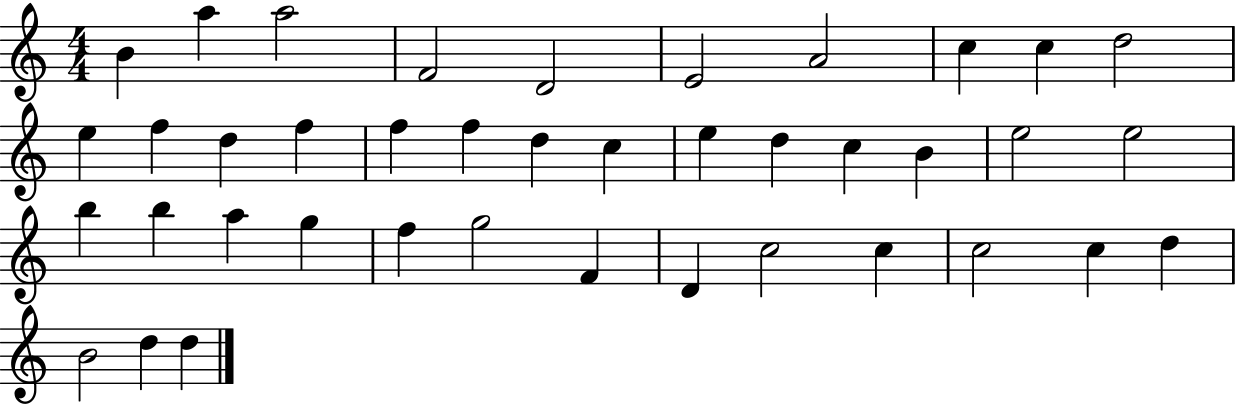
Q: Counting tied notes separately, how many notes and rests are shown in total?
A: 40